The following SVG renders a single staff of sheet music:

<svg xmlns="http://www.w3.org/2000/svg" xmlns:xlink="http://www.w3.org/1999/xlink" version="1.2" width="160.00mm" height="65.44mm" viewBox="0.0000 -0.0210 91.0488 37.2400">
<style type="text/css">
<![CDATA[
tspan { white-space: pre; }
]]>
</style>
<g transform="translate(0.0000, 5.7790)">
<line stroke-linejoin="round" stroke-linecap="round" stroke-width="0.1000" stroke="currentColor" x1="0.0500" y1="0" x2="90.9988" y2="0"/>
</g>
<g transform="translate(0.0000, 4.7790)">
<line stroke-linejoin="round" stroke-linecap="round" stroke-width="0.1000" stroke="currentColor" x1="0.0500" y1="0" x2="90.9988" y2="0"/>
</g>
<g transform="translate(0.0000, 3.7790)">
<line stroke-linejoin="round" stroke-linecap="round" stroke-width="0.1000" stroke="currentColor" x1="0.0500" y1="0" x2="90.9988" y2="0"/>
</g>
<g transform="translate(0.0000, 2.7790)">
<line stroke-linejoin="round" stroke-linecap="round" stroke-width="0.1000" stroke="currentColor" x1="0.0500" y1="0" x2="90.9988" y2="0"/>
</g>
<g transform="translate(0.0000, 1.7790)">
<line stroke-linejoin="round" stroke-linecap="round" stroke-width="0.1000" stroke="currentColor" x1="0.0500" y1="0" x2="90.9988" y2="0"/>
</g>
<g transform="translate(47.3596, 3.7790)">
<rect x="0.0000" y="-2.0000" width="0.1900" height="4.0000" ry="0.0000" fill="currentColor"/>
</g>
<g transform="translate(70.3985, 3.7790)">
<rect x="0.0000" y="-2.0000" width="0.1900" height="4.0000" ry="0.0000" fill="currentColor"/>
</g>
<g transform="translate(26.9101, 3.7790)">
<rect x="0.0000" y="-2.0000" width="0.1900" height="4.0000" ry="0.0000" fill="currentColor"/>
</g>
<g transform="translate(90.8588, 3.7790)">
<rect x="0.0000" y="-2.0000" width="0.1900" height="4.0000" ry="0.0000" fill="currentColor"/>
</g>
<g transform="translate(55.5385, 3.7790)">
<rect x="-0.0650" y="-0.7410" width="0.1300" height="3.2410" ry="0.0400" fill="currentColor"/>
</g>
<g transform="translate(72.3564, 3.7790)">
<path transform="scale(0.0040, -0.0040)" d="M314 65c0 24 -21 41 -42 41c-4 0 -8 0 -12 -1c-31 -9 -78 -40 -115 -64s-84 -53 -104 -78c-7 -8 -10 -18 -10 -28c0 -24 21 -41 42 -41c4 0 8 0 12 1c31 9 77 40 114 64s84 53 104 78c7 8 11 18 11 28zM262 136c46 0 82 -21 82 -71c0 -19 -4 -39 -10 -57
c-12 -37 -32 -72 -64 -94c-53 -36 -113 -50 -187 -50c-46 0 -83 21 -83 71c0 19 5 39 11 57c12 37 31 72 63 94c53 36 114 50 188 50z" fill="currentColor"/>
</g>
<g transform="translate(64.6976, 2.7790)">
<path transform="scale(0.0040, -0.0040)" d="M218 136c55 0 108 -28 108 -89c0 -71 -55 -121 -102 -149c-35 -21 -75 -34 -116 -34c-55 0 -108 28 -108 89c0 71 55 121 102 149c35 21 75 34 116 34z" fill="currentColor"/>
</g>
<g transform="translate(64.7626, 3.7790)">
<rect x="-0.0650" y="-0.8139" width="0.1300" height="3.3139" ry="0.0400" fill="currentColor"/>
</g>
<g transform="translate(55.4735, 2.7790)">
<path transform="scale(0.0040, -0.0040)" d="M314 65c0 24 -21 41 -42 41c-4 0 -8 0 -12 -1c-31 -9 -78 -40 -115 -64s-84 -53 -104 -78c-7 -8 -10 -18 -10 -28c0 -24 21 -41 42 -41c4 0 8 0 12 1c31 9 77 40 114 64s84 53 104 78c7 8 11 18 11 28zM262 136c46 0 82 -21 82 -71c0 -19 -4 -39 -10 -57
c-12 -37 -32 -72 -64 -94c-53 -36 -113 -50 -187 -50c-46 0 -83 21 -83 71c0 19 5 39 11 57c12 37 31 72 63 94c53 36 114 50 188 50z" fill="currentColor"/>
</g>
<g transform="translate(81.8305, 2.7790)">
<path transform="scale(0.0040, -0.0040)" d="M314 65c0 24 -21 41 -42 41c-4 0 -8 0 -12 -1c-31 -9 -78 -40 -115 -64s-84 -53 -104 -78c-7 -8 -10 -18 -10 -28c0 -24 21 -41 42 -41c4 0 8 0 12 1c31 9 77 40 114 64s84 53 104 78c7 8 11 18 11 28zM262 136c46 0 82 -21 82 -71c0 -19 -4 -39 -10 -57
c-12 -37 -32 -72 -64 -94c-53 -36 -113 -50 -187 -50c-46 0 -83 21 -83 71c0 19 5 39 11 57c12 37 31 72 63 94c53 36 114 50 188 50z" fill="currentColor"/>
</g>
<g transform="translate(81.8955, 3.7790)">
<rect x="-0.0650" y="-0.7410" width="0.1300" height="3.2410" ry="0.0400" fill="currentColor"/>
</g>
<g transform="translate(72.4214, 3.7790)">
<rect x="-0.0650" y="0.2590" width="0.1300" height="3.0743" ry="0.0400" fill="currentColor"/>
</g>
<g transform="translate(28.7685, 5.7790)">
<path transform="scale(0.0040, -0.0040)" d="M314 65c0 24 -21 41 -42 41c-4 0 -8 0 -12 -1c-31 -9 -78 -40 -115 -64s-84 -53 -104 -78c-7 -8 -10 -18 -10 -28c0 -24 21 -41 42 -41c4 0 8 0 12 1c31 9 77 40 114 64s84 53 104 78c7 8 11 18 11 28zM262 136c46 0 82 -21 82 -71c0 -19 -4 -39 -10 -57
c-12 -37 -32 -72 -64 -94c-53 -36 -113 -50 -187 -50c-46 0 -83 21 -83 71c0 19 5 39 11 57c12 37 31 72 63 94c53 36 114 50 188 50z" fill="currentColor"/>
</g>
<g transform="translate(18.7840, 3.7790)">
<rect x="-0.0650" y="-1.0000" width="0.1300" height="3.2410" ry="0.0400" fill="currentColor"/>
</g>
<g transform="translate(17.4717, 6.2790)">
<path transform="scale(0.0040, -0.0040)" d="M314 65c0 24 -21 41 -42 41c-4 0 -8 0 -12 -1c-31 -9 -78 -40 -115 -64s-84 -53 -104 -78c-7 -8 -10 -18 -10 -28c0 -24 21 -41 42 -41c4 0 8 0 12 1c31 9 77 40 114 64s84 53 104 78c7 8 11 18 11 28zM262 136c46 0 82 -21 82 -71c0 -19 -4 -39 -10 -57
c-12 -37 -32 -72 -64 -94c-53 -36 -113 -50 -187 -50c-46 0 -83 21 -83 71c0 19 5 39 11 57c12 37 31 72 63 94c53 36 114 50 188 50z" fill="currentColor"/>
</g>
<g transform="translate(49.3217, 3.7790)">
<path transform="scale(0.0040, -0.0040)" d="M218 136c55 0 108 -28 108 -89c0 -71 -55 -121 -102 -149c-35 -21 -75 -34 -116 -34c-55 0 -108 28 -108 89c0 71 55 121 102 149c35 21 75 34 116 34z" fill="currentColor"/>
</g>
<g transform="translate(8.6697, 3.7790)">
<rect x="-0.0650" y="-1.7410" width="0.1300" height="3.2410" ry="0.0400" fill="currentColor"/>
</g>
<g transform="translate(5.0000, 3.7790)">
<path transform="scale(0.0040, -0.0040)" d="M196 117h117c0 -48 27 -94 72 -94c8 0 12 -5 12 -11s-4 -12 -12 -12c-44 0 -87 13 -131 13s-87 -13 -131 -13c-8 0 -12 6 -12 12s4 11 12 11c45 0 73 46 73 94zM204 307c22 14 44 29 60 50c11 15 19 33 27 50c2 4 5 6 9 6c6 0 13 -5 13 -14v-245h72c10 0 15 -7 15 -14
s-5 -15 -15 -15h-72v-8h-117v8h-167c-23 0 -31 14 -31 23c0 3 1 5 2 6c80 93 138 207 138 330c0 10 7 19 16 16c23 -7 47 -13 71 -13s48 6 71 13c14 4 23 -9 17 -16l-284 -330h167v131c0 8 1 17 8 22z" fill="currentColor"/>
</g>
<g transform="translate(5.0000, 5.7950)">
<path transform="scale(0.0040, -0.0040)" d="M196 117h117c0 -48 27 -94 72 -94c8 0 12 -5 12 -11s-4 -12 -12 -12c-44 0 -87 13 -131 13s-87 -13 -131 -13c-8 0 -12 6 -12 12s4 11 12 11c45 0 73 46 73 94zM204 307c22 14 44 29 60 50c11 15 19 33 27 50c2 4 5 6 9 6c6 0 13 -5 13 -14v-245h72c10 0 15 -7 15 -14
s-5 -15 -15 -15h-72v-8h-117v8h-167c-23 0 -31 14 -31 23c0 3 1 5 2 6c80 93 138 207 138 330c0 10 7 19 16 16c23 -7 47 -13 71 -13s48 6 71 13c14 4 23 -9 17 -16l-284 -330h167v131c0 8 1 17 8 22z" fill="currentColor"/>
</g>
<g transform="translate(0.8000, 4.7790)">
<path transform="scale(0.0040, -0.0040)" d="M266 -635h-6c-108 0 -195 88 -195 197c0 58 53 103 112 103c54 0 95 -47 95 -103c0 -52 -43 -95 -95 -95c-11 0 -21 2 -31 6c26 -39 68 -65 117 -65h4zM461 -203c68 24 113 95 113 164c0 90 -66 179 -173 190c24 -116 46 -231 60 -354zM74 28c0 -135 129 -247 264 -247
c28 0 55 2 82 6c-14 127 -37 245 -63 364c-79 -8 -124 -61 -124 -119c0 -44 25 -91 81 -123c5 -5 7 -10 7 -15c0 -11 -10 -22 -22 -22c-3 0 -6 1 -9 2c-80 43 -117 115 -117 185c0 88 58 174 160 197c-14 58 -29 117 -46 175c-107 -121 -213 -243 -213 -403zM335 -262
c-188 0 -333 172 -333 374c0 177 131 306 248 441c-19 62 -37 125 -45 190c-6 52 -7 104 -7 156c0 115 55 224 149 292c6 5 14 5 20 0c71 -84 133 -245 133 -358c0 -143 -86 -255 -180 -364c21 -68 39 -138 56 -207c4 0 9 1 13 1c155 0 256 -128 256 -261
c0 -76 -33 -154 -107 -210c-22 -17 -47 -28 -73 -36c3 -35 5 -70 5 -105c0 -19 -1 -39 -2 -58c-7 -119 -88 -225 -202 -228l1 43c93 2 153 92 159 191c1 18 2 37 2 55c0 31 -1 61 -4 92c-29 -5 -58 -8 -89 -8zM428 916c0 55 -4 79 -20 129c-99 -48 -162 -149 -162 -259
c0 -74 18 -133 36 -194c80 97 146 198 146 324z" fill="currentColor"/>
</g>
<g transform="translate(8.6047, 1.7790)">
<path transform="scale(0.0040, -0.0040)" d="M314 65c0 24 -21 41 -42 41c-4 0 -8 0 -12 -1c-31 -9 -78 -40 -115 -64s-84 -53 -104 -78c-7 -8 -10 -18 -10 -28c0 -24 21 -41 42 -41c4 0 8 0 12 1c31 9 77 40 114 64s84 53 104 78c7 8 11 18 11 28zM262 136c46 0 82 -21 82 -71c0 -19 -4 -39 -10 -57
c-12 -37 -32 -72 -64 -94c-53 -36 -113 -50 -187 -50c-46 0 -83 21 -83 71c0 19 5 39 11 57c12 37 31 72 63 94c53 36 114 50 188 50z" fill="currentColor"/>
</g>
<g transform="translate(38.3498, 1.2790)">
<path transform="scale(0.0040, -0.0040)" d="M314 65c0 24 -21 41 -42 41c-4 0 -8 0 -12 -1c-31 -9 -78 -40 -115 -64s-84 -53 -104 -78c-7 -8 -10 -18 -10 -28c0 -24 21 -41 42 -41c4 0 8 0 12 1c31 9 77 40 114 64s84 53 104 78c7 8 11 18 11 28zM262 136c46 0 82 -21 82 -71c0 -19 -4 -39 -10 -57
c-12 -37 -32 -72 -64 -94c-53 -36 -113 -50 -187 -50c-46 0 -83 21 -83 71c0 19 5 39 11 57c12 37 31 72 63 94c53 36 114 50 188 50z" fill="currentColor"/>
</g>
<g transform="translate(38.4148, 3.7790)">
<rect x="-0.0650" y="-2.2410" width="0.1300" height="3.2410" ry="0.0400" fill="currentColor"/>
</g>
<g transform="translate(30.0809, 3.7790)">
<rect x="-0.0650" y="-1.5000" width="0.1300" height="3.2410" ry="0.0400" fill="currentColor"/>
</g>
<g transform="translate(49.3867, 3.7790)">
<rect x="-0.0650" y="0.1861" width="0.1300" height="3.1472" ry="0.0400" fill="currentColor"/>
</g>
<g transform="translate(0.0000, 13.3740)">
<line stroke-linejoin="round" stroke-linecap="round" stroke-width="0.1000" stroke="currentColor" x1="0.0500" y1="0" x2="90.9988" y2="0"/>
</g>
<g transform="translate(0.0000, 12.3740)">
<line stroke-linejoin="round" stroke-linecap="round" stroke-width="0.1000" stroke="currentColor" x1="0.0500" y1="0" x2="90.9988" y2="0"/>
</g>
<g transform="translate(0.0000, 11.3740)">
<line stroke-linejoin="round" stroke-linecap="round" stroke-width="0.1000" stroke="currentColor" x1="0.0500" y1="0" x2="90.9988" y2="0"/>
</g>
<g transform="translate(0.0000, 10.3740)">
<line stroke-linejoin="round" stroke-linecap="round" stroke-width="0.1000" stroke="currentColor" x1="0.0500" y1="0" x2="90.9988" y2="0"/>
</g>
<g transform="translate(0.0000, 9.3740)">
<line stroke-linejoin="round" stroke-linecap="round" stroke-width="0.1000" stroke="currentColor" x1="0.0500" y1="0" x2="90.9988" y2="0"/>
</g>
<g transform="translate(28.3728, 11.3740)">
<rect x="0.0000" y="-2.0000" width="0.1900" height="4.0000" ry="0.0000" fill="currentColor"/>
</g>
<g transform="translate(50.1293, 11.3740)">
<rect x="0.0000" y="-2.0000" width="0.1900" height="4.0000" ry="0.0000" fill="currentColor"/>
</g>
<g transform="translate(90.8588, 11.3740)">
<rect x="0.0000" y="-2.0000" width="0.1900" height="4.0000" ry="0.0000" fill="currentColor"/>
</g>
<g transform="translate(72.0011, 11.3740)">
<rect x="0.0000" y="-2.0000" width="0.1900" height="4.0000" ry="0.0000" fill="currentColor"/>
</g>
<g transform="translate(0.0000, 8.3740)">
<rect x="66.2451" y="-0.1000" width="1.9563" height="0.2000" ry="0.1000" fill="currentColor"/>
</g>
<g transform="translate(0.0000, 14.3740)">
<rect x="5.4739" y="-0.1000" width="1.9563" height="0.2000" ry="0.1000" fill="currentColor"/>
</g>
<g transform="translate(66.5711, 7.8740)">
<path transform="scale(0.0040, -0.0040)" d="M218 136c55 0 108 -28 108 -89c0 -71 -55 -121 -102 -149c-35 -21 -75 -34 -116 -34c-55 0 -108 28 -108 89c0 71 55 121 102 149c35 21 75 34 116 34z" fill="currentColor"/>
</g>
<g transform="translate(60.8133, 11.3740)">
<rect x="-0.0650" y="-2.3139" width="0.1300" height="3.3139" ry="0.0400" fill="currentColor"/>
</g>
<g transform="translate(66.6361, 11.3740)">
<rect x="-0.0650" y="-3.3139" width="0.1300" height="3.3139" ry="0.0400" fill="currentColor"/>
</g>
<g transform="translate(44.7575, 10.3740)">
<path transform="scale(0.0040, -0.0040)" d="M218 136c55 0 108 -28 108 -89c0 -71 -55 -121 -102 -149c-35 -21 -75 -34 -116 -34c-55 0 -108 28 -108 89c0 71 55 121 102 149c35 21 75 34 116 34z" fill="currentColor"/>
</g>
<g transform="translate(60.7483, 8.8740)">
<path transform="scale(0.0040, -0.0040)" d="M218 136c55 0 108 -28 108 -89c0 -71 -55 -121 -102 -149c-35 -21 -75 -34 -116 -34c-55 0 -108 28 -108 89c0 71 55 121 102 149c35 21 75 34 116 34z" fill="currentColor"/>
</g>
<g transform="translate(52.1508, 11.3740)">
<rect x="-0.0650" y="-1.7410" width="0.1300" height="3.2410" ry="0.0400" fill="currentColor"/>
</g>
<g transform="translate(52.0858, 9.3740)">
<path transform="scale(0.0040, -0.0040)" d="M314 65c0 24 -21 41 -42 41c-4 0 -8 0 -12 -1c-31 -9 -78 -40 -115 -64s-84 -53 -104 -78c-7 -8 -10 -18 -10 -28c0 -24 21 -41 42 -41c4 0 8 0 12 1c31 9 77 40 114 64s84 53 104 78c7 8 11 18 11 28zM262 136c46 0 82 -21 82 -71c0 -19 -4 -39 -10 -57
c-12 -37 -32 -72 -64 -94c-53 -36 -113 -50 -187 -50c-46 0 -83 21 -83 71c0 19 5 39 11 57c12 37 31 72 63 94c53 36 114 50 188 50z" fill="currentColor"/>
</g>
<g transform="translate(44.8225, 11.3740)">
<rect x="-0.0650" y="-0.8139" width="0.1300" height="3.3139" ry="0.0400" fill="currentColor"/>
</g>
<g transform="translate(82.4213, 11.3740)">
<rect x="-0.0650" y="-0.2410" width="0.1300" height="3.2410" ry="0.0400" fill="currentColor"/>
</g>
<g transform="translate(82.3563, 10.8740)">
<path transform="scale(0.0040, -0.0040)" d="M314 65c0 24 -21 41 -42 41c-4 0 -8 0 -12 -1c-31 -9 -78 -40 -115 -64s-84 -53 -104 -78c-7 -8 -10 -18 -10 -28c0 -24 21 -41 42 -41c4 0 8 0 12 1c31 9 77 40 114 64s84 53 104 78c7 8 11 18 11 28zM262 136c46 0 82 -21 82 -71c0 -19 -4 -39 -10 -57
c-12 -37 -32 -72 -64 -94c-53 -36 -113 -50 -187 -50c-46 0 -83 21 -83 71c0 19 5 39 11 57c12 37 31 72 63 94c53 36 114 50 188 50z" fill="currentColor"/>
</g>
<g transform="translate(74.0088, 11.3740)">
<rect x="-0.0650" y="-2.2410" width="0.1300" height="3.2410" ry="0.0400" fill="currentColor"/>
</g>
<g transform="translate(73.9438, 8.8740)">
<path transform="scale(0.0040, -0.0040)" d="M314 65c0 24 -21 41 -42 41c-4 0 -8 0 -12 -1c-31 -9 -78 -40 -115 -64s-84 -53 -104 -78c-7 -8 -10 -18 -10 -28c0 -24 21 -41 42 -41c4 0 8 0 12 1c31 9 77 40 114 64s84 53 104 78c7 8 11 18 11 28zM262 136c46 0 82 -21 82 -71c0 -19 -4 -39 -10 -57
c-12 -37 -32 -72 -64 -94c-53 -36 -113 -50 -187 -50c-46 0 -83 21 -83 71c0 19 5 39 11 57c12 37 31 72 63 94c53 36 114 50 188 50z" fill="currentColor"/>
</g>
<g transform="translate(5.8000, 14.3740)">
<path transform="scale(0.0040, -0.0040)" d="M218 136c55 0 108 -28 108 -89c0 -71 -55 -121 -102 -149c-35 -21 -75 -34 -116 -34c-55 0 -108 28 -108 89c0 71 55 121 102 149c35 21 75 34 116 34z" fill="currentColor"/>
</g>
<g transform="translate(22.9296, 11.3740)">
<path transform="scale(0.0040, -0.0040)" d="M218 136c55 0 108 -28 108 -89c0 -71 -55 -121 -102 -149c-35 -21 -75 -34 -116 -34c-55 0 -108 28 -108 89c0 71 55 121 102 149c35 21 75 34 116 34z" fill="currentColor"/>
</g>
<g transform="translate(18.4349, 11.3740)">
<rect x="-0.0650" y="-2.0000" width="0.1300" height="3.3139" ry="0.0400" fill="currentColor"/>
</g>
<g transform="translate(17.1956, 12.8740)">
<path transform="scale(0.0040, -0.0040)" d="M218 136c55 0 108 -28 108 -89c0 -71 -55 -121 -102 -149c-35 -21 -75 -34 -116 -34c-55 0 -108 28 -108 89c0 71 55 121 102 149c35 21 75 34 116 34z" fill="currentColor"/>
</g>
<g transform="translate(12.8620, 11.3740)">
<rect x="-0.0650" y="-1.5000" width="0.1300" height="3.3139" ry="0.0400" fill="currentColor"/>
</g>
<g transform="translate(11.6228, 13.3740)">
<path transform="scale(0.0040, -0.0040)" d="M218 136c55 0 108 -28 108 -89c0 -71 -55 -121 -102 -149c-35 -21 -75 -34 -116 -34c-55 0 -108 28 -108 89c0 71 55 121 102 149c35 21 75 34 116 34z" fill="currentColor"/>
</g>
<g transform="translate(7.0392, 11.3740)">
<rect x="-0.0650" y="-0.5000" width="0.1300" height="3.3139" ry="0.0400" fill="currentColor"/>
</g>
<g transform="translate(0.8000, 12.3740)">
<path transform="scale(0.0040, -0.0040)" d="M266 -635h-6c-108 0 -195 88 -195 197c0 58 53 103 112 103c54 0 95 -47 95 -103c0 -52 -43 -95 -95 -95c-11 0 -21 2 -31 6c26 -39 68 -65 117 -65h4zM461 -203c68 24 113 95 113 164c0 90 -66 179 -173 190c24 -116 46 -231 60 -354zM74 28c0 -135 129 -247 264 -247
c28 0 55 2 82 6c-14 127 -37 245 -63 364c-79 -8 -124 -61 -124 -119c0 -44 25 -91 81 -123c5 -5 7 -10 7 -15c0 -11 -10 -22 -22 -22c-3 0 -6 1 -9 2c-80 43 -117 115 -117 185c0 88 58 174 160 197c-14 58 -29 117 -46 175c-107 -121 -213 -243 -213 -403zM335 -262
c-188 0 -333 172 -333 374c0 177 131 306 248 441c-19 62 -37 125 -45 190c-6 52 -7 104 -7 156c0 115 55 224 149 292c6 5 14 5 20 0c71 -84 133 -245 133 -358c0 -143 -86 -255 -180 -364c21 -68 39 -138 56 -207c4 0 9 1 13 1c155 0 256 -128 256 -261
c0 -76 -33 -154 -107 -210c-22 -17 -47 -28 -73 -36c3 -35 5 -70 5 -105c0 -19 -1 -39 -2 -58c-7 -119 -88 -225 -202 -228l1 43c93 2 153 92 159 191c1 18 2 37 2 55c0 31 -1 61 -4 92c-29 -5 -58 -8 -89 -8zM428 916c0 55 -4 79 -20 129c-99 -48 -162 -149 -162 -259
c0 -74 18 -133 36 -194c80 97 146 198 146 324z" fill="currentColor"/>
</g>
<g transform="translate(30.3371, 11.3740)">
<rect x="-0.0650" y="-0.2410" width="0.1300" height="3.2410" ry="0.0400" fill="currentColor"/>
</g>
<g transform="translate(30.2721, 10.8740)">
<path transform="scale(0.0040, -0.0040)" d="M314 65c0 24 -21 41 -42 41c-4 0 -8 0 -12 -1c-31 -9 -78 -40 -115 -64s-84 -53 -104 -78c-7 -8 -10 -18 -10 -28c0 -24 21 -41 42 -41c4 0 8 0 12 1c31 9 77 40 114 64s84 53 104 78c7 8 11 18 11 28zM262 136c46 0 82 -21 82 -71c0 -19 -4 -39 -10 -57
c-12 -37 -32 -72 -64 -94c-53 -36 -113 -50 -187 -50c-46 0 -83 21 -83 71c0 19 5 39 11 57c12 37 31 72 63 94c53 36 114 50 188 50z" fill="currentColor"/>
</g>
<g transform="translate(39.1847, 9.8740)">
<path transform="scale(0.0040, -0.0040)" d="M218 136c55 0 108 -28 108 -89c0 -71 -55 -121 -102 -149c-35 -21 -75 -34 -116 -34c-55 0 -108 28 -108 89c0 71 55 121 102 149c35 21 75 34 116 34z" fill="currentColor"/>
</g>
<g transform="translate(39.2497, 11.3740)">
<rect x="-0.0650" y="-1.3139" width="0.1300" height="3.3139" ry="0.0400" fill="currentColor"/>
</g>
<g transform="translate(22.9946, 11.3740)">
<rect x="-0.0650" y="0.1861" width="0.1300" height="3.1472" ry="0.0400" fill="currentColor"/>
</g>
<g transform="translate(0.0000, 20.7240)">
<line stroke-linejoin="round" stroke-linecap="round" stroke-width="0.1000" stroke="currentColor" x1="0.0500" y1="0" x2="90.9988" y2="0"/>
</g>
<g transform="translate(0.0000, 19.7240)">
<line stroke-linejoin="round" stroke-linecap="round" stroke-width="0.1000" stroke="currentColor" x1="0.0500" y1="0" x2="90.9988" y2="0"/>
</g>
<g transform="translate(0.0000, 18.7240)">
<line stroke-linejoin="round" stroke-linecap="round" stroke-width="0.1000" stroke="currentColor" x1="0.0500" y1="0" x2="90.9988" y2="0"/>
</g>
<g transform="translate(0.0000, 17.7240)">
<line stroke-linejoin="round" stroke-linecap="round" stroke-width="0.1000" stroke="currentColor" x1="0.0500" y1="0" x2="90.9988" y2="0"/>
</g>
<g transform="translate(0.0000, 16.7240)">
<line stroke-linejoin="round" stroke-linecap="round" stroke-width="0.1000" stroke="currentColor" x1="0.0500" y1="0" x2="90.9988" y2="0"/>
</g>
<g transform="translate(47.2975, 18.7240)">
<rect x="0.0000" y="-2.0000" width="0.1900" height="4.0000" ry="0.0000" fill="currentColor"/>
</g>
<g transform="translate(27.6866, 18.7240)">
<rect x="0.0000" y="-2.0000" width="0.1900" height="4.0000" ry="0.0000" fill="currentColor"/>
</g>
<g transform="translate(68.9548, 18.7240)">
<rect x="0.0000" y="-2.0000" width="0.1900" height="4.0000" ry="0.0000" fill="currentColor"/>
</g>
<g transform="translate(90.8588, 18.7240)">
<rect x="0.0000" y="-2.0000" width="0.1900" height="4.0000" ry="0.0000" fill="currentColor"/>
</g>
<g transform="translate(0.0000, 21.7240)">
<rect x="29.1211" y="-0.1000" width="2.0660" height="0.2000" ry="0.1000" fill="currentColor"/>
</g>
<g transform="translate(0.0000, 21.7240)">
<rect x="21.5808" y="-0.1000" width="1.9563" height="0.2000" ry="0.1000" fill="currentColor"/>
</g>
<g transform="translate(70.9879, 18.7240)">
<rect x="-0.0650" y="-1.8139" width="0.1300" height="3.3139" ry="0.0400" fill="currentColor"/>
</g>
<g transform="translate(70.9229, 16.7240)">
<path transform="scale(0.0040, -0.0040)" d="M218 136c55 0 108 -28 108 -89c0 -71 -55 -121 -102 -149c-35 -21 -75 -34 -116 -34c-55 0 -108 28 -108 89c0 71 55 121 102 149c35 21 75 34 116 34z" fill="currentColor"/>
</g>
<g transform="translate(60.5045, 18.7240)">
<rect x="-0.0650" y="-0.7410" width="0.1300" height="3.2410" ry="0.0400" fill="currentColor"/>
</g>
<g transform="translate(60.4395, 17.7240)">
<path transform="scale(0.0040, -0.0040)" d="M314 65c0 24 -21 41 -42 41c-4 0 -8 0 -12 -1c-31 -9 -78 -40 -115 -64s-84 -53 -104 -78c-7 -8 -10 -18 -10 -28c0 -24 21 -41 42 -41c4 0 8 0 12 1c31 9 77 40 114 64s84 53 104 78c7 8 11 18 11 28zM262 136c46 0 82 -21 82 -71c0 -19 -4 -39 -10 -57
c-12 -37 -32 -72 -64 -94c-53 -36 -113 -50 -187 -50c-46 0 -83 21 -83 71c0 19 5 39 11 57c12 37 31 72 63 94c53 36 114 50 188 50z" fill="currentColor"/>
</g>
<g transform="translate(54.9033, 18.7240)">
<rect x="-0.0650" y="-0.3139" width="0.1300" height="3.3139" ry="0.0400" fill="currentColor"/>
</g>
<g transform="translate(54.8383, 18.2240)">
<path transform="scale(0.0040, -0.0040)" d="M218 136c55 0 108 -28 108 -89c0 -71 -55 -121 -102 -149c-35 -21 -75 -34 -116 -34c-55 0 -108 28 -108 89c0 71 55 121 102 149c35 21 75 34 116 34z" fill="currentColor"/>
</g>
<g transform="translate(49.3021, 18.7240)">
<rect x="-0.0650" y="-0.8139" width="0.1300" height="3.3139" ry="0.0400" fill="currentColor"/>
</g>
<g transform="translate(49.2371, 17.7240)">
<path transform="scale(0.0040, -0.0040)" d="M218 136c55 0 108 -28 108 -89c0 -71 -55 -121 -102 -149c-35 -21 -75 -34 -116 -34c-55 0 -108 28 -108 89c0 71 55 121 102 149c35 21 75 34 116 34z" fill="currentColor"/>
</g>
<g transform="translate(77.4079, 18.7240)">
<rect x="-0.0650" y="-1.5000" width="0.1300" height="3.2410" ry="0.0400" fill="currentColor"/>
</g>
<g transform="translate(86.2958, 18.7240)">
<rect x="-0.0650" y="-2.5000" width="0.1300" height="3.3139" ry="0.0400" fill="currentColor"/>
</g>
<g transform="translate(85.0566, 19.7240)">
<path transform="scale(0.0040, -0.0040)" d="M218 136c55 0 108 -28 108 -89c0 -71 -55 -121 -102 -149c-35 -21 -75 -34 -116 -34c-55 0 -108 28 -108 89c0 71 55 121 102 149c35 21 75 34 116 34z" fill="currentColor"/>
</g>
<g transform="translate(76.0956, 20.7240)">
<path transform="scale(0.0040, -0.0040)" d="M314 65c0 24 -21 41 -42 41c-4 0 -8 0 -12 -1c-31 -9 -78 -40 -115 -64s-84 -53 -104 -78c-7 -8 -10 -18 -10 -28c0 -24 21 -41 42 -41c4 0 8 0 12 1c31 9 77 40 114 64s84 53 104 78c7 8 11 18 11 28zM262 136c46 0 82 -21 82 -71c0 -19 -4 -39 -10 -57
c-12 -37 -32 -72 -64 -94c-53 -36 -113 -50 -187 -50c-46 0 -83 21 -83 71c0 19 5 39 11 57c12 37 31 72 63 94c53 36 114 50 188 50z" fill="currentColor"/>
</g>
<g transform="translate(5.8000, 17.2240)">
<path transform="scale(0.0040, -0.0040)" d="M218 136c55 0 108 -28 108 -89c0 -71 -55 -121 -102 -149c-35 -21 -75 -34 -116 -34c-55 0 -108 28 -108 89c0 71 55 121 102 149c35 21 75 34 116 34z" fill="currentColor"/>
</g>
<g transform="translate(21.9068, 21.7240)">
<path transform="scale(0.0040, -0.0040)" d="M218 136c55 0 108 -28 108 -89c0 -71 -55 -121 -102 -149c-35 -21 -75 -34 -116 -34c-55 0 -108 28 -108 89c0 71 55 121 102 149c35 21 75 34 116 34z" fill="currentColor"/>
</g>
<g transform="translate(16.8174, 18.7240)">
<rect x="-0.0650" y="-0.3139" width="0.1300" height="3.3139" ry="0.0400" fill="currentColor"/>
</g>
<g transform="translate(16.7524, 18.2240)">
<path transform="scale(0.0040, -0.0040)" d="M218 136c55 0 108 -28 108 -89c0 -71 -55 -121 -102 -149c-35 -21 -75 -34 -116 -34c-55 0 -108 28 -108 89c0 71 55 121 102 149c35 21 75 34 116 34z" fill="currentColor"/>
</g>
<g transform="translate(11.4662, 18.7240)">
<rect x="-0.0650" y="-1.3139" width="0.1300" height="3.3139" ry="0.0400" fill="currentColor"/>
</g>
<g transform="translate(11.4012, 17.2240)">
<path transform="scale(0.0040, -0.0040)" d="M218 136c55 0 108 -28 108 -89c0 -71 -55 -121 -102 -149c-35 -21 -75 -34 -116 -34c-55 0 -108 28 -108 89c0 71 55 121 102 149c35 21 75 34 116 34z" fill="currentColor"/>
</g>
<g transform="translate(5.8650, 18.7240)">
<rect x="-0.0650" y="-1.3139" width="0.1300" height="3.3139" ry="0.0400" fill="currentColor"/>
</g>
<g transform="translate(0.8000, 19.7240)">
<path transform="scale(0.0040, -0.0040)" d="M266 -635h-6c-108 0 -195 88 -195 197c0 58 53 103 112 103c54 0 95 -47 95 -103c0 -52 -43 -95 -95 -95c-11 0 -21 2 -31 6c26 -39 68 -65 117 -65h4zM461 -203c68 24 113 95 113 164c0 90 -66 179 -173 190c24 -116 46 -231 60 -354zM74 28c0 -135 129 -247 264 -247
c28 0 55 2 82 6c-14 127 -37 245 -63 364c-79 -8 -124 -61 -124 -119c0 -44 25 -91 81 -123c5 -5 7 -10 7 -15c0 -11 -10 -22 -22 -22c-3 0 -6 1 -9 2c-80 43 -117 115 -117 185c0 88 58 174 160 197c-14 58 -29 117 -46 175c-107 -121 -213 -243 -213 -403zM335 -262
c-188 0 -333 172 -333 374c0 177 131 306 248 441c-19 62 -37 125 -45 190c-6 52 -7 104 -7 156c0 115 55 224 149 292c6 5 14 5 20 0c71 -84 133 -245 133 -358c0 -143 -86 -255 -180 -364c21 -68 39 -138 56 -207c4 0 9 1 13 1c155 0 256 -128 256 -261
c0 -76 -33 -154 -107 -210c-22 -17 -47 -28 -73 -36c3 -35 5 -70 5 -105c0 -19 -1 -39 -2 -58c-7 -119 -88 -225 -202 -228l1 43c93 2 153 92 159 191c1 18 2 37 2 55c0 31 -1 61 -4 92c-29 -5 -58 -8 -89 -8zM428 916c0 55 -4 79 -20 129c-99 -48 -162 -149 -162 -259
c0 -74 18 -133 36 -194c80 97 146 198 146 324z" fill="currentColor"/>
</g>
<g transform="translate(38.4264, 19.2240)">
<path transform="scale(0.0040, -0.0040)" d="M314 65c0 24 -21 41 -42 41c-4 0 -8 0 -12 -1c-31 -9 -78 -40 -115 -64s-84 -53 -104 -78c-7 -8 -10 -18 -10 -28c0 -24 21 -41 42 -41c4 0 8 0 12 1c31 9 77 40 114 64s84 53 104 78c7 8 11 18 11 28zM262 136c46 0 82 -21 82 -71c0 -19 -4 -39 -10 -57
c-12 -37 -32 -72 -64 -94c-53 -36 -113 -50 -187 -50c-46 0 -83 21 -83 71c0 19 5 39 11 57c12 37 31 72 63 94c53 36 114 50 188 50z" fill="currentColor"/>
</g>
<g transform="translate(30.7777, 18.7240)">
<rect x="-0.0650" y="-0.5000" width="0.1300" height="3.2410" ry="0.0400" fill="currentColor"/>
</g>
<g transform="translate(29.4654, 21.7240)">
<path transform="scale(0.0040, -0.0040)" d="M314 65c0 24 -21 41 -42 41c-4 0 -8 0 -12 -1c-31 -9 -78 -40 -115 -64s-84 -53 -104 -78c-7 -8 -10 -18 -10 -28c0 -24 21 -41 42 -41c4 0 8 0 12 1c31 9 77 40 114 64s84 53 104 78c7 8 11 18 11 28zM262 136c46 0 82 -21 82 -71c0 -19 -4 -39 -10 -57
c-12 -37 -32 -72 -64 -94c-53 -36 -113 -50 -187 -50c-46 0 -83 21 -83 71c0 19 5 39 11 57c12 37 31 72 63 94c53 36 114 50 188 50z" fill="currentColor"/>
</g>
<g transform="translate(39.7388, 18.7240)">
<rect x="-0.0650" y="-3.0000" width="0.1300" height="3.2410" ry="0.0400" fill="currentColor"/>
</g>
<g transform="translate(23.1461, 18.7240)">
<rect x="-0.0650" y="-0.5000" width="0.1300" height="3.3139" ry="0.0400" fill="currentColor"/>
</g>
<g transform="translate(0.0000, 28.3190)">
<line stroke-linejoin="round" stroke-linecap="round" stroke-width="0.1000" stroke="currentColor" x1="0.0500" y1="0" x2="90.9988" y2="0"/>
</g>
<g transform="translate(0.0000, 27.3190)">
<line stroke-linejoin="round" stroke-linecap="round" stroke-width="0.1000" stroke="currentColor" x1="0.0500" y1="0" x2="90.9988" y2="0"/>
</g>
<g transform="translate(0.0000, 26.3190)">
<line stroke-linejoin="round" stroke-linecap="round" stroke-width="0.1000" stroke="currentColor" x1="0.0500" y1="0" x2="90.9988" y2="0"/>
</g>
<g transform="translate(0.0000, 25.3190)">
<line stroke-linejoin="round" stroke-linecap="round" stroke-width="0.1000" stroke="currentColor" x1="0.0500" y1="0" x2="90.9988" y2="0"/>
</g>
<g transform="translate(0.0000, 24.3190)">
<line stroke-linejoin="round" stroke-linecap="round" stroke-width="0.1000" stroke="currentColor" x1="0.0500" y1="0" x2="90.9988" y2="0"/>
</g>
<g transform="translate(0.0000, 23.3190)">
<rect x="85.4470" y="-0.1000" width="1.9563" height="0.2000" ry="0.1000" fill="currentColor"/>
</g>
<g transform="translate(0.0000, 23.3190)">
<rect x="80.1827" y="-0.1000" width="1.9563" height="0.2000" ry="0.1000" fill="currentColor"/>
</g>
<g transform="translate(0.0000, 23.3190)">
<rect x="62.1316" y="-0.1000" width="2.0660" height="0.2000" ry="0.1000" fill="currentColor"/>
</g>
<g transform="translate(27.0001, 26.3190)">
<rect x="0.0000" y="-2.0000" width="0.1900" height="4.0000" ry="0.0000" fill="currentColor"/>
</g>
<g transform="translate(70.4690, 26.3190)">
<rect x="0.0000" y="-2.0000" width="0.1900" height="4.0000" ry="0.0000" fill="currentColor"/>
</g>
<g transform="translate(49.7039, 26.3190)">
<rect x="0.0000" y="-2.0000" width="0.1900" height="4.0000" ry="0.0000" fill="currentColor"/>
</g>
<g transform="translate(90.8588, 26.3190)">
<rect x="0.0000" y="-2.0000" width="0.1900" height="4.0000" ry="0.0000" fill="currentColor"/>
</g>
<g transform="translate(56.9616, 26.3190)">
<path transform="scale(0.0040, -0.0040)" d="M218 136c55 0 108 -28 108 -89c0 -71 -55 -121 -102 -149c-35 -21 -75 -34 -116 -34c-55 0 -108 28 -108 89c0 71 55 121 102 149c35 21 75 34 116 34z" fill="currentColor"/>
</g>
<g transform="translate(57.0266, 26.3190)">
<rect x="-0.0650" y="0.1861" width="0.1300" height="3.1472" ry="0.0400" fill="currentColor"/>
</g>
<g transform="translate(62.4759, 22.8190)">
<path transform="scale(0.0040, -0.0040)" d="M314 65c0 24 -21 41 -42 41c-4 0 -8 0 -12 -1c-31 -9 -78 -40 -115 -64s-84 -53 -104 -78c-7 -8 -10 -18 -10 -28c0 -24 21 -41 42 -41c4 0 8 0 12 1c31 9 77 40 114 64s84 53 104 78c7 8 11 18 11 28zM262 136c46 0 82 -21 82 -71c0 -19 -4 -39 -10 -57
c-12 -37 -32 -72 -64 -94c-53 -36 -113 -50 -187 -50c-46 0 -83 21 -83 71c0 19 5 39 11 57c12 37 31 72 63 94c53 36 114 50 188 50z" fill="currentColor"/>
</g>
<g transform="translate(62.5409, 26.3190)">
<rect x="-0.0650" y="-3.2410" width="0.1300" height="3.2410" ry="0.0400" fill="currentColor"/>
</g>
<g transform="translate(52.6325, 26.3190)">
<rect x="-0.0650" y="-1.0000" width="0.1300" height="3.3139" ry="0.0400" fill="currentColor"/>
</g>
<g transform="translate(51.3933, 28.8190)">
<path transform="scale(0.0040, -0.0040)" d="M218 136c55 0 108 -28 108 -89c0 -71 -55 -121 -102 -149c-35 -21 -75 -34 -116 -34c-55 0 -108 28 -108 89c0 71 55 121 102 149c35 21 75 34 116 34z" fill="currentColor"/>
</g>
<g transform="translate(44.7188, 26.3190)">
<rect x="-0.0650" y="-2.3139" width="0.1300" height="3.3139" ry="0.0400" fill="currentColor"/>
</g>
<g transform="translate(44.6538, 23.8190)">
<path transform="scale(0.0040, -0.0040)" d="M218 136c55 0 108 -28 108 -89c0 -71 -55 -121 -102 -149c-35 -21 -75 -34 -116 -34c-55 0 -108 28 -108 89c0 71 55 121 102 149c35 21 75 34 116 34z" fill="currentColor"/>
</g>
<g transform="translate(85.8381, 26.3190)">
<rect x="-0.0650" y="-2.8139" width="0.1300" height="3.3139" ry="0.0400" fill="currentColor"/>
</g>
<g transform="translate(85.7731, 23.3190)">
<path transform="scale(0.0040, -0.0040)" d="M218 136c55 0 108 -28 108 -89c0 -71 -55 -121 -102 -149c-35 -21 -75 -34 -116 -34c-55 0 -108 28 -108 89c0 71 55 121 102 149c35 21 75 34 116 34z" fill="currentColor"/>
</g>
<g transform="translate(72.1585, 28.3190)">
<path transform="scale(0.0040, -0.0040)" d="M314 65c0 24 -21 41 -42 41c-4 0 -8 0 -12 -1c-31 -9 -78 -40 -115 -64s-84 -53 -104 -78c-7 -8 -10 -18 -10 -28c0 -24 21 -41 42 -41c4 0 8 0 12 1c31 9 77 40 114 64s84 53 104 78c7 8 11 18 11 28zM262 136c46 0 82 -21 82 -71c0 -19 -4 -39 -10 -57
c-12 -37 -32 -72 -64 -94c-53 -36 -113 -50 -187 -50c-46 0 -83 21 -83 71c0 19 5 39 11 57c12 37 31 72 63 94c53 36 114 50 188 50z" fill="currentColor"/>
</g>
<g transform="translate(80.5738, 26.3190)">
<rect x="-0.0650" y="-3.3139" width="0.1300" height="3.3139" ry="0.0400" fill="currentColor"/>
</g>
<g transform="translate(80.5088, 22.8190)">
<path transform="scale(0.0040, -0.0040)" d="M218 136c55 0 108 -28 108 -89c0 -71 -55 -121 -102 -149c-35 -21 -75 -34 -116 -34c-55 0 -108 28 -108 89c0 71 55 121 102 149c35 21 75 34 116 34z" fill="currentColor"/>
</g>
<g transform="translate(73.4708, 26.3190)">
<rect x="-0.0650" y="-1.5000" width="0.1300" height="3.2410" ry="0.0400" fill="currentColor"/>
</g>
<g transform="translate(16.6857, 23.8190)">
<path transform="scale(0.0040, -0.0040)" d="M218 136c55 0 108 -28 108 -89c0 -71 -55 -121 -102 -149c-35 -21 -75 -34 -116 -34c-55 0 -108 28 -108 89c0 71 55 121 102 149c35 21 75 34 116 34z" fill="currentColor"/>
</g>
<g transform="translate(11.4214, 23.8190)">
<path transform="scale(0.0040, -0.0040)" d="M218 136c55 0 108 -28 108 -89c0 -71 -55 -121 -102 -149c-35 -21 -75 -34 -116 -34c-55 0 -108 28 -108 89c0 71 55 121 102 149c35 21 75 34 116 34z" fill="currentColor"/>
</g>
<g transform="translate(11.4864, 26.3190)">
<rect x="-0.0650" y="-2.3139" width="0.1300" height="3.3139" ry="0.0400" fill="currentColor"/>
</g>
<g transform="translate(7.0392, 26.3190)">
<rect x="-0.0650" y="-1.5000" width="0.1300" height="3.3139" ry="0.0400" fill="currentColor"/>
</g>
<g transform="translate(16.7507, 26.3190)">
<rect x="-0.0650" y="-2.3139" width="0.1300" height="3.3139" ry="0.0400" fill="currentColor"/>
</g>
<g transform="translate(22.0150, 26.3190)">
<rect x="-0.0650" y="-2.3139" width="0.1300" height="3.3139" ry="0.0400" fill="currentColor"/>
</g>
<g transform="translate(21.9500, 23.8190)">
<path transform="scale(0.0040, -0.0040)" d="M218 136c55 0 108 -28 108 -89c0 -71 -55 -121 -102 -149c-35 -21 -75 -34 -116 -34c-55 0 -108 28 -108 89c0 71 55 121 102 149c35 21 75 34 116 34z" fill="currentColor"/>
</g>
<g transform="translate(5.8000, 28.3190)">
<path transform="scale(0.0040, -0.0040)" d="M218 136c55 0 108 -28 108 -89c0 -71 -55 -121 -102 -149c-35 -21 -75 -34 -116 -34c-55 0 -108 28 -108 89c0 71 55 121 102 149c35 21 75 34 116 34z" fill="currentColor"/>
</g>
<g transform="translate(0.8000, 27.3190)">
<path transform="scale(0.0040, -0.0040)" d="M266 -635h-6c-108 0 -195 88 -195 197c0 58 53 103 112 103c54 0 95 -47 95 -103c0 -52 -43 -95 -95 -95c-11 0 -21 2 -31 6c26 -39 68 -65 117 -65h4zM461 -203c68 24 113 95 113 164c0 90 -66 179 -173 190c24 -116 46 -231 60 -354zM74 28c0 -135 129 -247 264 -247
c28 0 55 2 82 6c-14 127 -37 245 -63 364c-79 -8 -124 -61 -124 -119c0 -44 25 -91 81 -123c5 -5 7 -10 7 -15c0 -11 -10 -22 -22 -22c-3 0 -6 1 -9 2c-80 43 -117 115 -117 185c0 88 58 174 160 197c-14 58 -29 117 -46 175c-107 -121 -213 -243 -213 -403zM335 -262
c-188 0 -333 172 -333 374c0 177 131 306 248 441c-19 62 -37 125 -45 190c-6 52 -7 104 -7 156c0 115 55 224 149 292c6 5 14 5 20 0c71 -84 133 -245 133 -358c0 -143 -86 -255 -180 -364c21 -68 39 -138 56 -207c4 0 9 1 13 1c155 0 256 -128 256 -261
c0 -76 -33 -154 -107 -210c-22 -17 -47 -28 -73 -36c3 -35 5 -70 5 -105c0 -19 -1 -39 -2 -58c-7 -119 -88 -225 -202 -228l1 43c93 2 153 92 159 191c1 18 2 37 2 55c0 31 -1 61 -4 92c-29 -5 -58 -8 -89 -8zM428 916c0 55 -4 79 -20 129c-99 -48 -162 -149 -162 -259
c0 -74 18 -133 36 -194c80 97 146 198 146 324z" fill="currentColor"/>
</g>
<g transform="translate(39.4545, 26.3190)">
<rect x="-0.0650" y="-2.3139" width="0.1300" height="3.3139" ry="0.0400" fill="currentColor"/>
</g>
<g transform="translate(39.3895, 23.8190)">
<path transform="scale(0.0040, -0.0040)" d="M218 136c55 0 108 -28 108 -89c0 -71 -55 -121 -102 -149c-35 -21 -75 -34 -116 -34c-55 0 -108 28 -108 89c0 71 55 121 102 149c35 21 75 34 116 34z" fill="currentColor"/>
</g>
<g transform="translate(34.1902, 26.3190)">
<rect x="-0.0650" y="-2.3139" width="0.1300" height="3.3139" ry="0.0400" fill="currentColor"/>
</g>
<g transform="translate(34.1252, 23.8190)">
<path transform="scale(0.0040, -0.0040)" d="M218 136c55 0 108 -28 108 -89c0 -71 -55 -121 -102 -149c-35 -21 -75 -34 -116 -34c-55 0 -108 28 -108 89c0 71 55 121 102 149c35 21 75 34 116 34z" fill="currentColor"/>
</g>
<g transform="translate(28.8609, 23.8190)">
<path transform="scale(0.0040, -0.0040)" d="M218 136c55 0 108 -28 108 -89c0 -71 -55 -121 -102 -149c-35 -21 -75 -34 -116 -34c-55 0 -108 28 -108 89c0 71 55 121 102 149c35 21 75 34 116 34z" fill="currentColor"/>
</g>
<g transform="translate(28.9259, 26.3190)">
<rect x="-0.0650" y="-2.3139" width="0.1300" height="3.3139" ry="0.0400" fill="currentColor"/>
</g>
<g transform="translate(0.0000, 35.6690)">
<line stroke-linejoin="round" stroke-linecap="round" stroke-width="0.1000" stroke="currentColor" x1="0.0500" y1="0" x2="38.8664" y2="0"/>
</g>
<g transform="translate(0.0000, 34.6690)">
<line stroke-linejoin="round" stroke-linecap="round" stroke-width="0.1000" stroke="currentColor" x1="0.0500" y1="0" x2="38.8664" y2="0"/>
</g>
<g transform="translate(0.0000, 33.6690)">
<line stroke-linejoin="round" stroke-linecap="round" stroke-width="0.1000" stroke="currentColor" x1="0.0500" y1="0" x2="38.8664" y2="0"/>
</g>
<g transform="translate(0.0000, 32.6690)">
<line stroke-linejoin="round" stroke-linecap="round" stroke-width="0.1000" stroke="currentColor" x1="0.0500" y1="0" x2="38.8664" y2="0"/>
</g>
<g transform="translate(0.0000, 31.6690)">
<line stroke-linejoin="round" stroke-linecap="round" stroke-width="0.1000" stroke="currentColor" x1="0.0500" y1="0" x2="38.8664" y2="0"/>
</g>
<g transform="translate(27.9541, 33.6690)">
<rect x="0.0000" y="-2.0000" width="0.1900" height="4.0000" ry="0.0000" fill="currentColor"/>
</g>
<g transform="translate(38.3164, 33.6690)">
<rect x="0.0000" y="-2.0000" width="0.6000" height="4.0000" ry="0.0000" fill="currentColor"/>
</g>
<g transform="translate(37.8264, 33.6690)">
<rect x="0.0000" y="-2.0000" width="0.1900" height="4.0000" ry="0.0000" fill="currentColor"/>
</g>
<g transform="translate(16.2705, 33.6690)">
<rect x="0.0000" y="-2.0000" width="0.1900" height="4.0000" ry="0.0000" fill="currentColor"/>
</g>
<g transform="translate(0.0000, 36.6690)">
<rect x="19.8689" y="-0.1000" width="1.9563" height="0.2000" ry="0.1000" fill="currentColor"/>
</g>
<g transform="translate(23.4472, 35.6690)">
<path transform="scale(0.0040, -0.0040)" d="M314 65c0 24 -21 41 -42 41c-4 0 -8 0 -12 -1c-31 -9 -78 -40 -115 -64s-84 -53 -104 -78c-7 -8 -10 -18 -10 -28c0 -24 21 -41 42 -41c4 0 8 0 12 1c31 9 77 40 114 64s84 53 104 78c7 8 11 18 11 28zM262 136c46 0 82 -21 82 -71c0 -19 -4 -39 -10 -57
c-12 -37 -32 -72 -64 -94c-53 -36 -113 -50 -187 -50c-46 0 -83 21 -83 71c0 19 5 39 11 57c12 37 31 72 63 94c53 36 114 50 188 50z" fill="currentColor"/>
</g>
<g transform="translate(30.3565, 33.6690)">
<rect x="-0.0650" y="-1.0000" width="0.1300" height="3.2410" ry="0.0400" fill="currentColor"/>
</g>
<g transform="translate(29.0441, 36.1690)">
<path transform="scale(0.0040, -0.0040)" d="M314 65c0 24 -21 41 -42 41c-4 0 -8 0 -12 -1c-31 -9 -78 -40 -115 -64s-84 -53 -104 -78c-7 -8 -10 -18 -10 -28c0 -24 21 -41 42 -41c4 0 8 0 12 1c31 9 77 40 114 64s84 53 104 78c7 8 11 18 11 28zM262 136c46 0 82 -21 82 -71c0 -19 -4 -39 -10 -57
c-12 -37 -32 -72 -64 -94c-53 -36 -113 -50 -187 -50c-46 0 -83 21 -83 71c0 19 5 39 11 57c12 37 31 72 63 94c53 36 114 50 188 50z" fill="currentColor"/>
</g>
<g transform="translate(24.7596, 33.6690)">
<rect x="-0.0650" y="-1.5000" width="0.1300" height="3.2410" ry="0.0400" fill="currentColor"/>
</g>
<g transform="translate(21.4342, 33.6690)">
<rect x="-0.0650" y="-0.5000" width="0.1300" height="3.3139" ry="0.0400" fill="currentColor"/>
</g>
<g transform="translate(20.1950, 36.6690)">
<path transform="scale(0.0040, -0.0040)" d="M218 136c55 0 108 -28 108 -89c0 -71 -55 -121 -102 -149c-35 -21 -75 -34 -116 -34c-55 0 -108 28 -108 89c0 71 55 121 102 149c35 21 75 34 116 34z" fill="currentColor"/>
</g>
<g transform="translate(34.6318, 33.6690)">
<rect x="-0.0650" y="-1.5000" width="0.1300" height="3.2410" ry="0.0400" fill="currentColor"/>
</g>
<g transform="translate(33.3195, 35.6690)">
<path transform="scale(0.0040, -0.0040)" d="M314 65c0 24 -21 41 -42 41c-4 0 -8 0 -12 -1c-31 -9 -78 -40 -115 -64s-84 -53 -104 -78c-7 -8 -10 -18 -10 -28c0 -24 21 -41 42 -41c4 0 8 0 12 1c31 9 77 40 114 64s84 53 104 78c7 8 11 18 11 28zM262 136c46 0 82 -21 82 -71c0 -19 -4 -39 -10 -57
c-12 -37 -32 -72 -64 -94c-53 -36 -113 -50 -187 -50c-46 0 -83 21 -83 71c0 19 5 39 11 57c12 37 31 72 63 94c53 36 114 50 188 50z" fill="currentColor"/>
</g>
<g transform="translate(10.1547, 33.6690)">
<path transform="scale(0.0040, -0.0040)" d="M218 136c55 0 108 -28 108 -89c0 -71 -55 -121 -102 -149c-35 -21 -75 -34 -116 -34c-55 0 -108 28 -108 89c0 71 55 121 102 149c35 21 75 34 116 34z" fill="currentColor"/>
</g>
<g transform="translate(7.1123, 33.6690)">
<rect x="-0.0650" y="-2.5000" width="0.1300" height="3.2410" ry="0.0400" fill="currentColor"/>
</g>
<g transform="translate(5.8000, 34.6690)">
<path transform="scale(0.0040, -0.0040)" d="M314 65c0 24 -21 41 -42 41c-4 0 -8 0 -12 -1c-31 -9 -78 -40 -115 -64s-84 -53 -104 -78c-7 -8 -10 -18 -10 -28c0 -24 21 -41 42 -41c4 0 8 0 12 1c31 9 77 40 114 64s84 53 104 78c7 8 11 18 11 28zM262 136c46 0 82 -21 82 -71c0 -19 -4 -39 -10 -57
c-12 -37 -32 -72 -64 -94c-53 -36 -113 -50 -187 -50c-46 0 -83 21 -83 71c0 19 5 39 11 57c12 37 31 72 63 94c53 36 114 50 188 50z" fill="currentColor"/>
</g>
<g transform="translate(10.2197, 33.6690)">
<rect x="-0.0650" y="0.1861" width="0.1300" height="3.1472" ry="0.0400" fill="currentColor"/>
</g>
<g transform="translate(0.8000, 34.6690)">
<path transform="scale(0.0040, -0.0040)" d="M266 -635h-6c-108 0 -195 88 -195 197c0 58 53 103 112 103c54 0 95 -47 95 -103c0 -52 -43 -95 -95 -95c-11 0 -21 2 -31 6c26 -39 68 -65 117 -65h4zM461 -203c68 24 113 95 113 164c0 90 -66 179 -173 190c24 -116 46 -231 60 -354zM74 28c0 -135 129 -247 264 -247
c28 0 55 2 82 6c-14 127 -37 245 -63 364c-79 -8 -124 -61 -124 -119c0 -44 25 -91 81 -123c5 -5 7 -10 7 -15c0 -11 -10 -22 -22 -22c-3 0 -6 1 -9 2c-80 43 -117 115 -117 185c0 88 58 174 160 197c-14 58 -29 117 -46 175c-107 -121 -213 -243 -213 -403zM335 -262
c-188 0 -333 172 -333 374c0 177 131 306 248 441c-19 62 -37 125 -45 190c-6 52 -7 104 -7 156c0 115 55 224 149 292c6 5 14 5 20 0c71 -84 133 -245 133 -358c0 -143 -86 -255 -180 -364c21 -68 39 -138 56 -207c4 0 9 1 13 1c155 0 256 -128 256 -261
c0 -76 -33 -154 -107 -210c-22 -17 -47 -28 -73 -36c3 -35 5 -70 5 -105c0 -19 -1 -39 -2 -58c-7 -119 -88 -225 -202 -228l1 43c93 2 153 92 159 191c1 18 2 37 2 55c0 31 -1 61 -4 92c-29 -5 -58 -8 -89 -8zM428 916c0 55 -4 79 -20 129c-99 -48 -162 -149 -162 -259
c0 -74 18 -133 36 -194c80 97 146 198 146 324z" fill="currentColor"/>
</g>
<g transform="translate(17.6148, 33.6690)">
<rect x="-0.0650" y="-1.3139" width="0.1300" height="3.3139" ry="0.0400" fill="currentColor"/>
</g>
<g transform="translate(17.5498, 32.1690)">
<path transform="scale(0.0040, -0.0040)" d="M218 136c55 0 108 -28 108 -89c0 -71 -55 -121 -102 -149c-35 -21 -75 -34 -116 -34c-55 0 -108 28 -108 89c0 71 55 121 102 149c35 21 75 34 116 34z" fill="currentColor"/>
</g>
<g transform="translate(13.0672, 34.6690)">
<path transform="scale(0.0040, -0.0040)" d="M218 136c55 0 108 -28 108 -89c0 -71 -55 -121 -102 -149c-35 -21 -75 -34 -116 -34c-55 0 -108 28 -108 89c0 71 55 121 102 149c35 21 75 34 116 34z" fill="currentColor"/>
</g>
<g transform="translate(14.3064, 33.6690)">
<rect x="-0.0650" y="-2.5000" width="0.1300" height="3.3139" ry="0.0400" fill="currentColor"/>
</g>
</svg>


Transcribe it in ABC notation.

X:1
T:
M:4/4
L:1/8
K:C
f4 D4 | E4 g4 | B2 d4 d2 | B4 d4 |
C2 E2 F2 B2 | c4 e2 d2 | f4 g2 b2 | g4 c4 |
e2 e2 c2 C2 | C4 A4 | d2 c2 d4 | f2 E4 G2 |
E2 g2 g2 g2 | g2 g2 g2 g2 | D2 B2 b4 | E4 b2 a2 |
G4 B2 G2 | e2 C2 E4 | D4 E4 |]